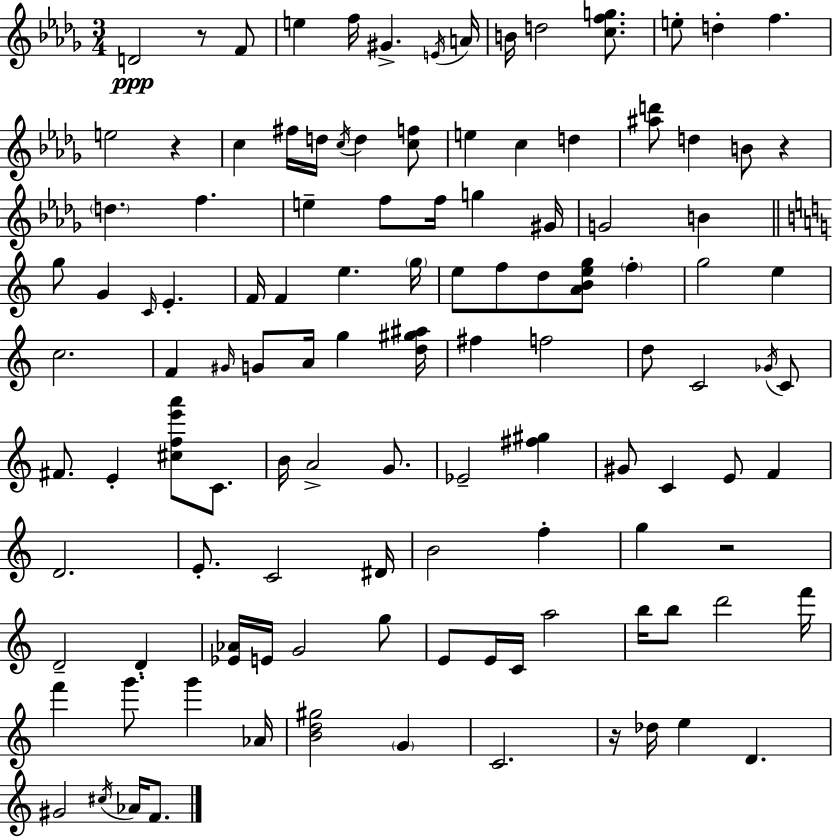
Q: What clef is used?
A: treble